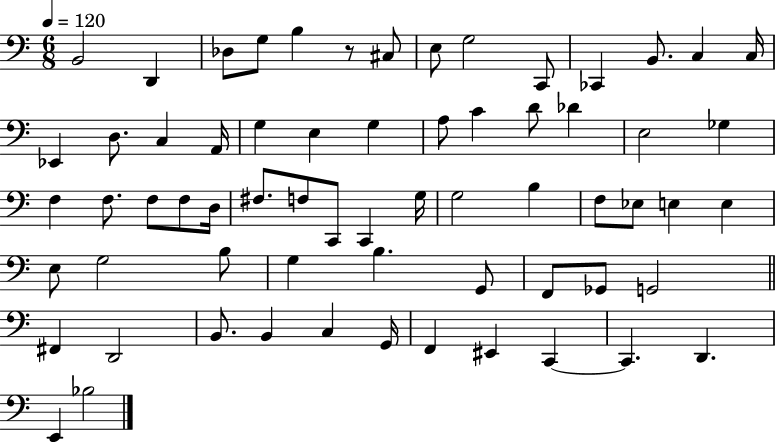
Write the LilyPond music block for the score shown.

{
  \clef bass
  \numericTimeSignature
  \time 6/8
  \key c \major
  \tempo 4 = 120
  b,2 d,4 | des8 g8 b4 r8 cis8 | e8 g2 c,8 | ces,4 b,8. c4 c16 | \break ees,4 d8. c4 a,16 | g4 e4 g4 | a8 c'4 d'8 des'4 | e2 ges4 | \break f4 f8. f8 f8 d16 | fis8. f8 c,8 c,4 g16 | g2 b4 | f8 ees8 e4 e4 | \break e8 g2 b8 | g4 b4. g,8 | f,8 ges,8 g,2 | \bar "||" \break \key a \minor fis,4 d,2 | b,8. b,4 c4 g,16 | f,4 eis,4 c,4~ | c,4. d,4. | \break e,4 bes2 | \bar "|."
}